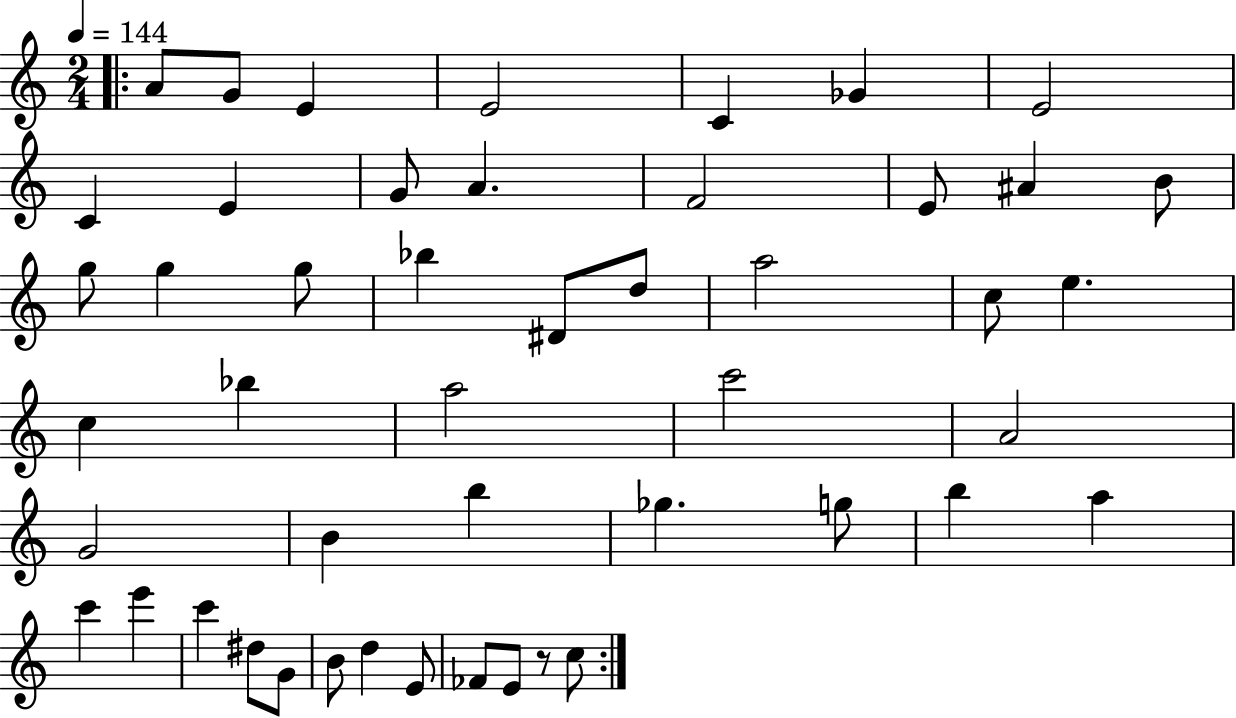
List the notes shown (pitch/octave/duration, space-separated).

A4/e G4/e E4/q E4/h C4/q Gb4/q E4/h C4/q E4/q G4/e A4/q. F4/h E4/e A#4/q B4/e G5/e G5/q G5/e Bb5/q D#4/e D5/e A5/h C5/e E5/q. C5/q Bb5/q A5/h C6/h A4/h G4/h B4/q B5/q Gb5/q. G5/e B5/q A5/q C6/q E6/q C6/q D#5/e G4/e B4/e D5/q E4/e Fb4/e E4/e R/e C5/e